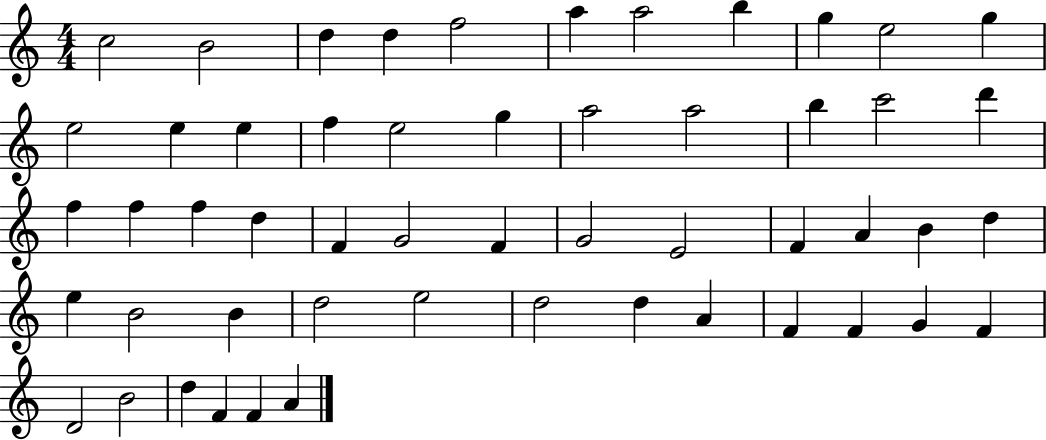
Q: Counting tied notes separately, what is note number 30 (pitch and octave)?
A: G4